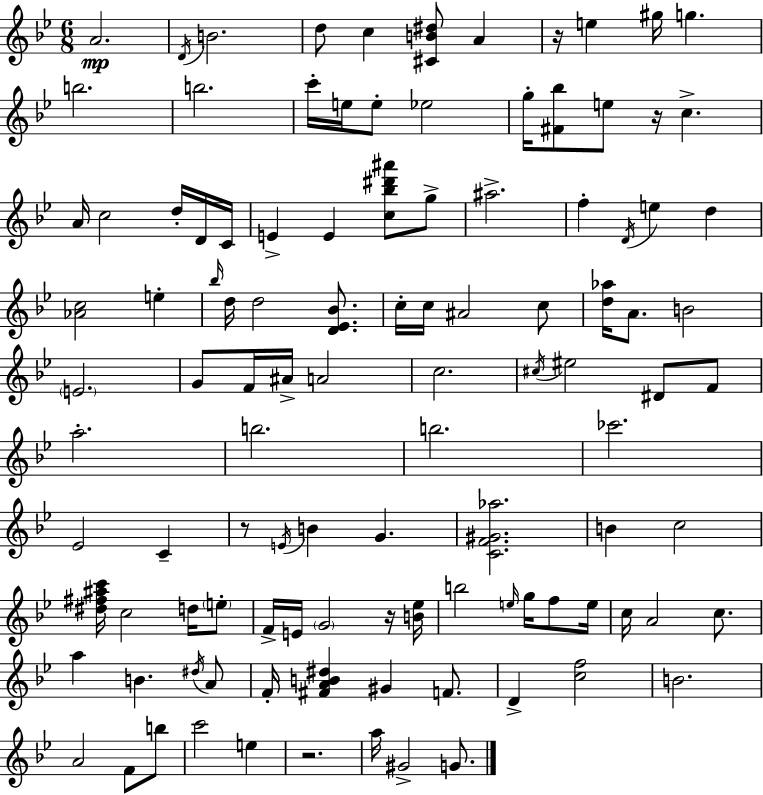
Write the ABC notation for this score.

X:1
T:
M:6/8
L:1/8
K:Gm
!mp!A6 | {/D/2} =B6 | d c2 [^C=B^d] A2 | z/2 =e2 ^g/2 =g3 |
=b6 | =b6 | .c'/2 =e/2 .=e _e4 | .g/2 [^Fb] =e z/2 !accent!c3 |
A/2 c4 .d/2 D/2 C/2 | !accent!=E2 =E2 [cb^d'^a'] !accent!g | !accent!^a6 | .f2 {/D/2} =e2 d2 |
[_Ac]4 .=e2 | {b/2} d/2 d4 [DEB]3/2 | .c/2 c/2 ^A4 c | [d_a]/2 =A3/2 =B4 |
=E6 | G F/2 !accent!^A/2 =A4 | c6 | {/^c/2} ^e4 ^D F |
.a6 | =b6 | =b6 | _c'6 |
E4 !tenuto!C2 | z {/=E/2} =B2 G3 | [CF^G_a]6 | =B2 c4 |
[^d^f^ac']/2 c4 =d/2 .=e | !accent!F/2 =E/2 G4 z/2 [=B_e]/2 | =b4 {=e/2} g/2 f =e/2 | c/2 A4 c3/2 |
a2 =B3 {/^d/2} A | .F/2 [^FA=B^d]2 ^G2 =F3/2 | !accent!D2 [cf]4 | =B6 |
A4 F =b | c'4 =e2 | z6 | a/2 !accent!^G4 =G3/2 |]